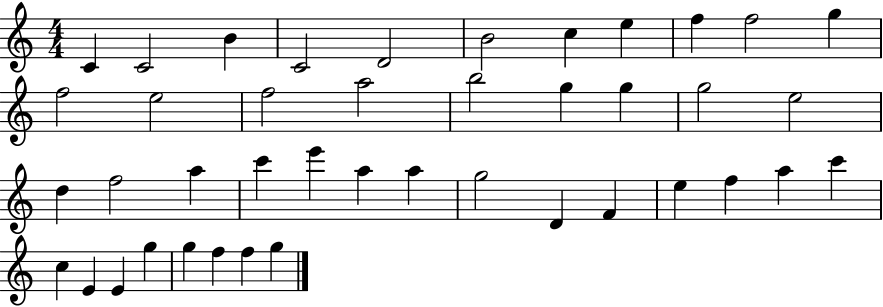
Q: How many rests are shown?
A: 0